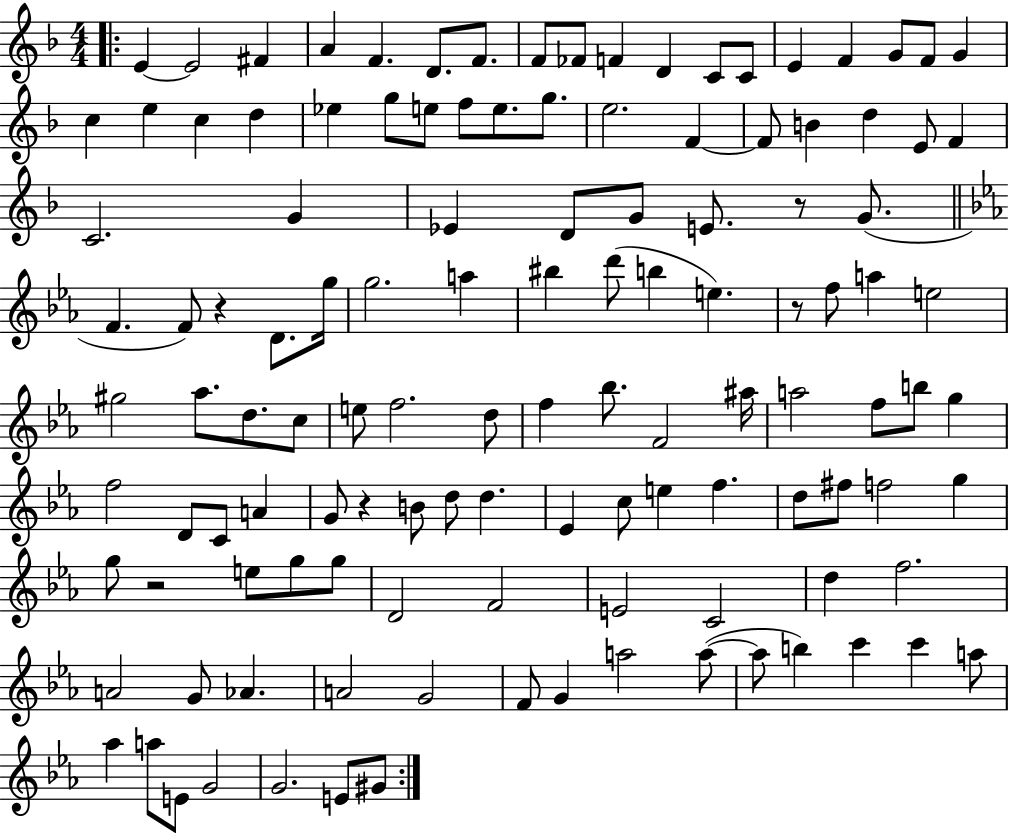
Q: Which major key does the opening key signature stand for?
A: F major